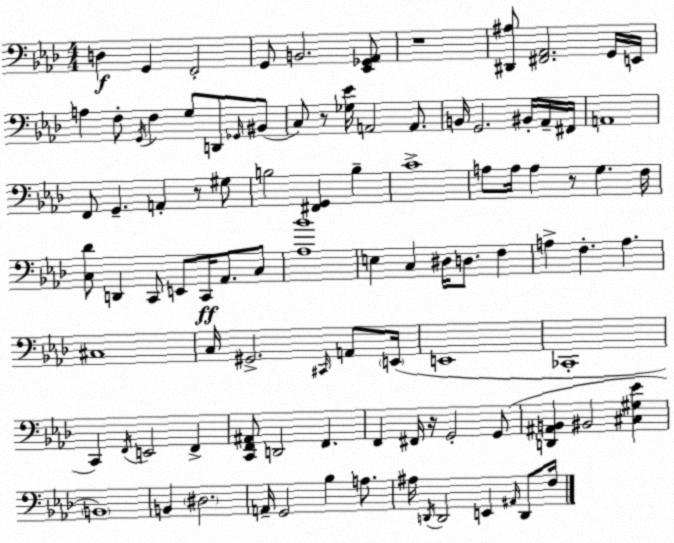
X:1
T:
M:4/4
L:1/8
K:Ab clef=bass
!f!=D,2 G,,2 .F,,4 | G,, =B,,6 [E,,_G,,A,,] | z8 | [^D,,^A,] [^F,,_A,,]6 G,,/2 =E,,/2 |
=A,2 .F, {/G,,/2} F,2 G, =D,, {_G,,/2} (^B,, | C,) z [_G,E]/2 =A,,4 =A,,3/2 | =B,,/2 G,,6 .^B,,/2 !tenuto!A,,/2 ^F,,/2 | =A,,8 |
F,, !tenuto!G,,3 .=A,,2 z ^G, | =B,4 [^F,,G,,]2 !tenuto!=B,2 | !accent!C8 | =A, =A,/2 =A,2 z G,3 F,/2 |
[C,D] =D,,2 C,, =E,, !ff!C,,/2 A,,3/2 C, | [A,B]8 | =E,2 C,2 ^D,/2 =D,3/2 F,2 | !accent!=A,2 .F,3 =A,3 |
^C,8 | C,/2 !accent!^G,,6 {^C,,/2} =A,, (=E,,/2 | =E,,8 | ._C,,8 |
C,,2) {/F,,/2} =E,,4 !accent!F,,2 | [C,,F,,^A,,] =D,,4 F,,3 | F,,2 ^F,,/2 z/2 .G,,4 (G,, | [=D,,^A,,=B,,]2 ^B,,4 [^C,^G,E]2 |
=B,,8) | =B,,2 ^D,6 | !tenuto!=A,,/2 G,,4 B,2 =A,3/2 | ^A,/2 {/=D,,/2} =D,,4 =E,,2 {^A,,/2} =D,, F,/2 |]